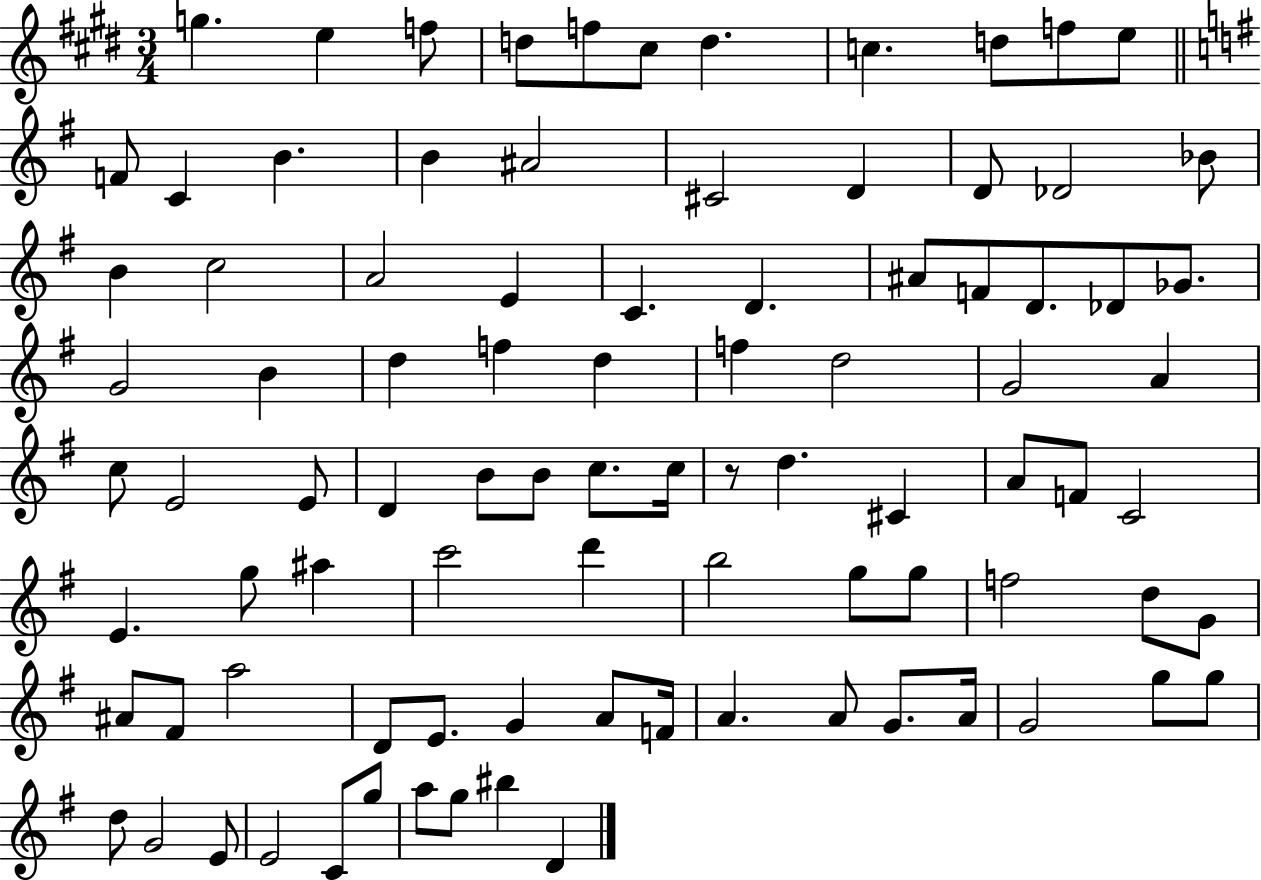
{
  \clef treble
  \numericTimeSignature
  \time 3/4
  \key e \major
  g''4. e''4 f''8 | d''8 f''8 cis''8 d''4. | c''4. d''8 f''8 e''8 | \bar "||" \break \key e \minor f'8 c'4 b'4. | b'4 ais'2 | cis'2 d'4 | d'8 des'2 bes'8 | \break b'4 c''2 | a'2 e'4 | c'4. d'4. | ais'8 f'8 d'8. des'8 ges'8. | \break g'2 b'4 | d''4 f''4 d''4 | f''4 d''2 | g'2 a'4 | \break c''8 e'2 e'8 | d'4 b'8 b'8 c''8. c''16 | r8 d''4. cis'4 | a'8 f'8 c'2 | \break e'4. g''8 ais''4 | c'''2 d'''4 | b''2 g''8 g''8 | f''2 d''8 g'8 | \break ais'8 fis'8 a''2 | d'8 e'8. g'4 a'8 f'16 | a'4. a'8 g'8. a'16 | g'2 g''8 g''8 | \break d''8 g'2 e'8 | e'2 c'8 g''8 | a''8 g''8 bis''4 d'4 | \bar "|."
}